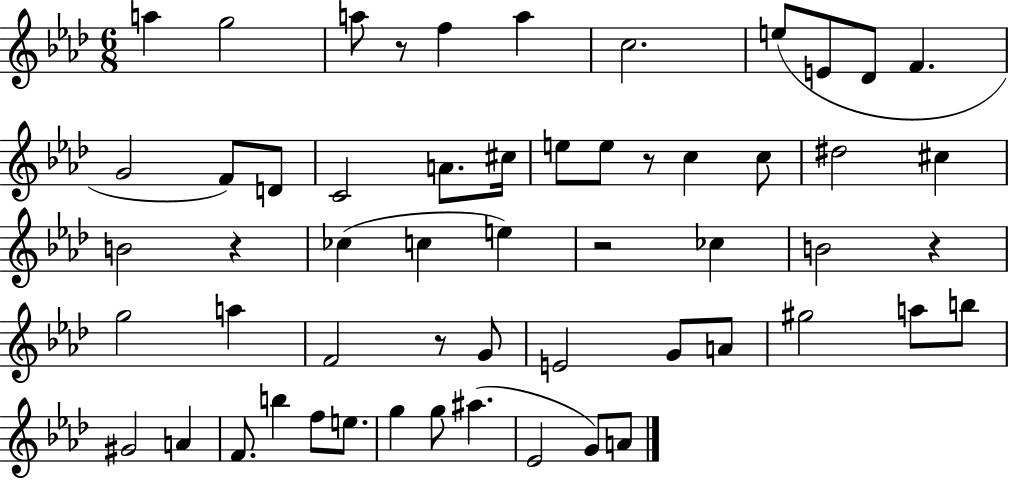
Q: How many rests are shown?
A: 6